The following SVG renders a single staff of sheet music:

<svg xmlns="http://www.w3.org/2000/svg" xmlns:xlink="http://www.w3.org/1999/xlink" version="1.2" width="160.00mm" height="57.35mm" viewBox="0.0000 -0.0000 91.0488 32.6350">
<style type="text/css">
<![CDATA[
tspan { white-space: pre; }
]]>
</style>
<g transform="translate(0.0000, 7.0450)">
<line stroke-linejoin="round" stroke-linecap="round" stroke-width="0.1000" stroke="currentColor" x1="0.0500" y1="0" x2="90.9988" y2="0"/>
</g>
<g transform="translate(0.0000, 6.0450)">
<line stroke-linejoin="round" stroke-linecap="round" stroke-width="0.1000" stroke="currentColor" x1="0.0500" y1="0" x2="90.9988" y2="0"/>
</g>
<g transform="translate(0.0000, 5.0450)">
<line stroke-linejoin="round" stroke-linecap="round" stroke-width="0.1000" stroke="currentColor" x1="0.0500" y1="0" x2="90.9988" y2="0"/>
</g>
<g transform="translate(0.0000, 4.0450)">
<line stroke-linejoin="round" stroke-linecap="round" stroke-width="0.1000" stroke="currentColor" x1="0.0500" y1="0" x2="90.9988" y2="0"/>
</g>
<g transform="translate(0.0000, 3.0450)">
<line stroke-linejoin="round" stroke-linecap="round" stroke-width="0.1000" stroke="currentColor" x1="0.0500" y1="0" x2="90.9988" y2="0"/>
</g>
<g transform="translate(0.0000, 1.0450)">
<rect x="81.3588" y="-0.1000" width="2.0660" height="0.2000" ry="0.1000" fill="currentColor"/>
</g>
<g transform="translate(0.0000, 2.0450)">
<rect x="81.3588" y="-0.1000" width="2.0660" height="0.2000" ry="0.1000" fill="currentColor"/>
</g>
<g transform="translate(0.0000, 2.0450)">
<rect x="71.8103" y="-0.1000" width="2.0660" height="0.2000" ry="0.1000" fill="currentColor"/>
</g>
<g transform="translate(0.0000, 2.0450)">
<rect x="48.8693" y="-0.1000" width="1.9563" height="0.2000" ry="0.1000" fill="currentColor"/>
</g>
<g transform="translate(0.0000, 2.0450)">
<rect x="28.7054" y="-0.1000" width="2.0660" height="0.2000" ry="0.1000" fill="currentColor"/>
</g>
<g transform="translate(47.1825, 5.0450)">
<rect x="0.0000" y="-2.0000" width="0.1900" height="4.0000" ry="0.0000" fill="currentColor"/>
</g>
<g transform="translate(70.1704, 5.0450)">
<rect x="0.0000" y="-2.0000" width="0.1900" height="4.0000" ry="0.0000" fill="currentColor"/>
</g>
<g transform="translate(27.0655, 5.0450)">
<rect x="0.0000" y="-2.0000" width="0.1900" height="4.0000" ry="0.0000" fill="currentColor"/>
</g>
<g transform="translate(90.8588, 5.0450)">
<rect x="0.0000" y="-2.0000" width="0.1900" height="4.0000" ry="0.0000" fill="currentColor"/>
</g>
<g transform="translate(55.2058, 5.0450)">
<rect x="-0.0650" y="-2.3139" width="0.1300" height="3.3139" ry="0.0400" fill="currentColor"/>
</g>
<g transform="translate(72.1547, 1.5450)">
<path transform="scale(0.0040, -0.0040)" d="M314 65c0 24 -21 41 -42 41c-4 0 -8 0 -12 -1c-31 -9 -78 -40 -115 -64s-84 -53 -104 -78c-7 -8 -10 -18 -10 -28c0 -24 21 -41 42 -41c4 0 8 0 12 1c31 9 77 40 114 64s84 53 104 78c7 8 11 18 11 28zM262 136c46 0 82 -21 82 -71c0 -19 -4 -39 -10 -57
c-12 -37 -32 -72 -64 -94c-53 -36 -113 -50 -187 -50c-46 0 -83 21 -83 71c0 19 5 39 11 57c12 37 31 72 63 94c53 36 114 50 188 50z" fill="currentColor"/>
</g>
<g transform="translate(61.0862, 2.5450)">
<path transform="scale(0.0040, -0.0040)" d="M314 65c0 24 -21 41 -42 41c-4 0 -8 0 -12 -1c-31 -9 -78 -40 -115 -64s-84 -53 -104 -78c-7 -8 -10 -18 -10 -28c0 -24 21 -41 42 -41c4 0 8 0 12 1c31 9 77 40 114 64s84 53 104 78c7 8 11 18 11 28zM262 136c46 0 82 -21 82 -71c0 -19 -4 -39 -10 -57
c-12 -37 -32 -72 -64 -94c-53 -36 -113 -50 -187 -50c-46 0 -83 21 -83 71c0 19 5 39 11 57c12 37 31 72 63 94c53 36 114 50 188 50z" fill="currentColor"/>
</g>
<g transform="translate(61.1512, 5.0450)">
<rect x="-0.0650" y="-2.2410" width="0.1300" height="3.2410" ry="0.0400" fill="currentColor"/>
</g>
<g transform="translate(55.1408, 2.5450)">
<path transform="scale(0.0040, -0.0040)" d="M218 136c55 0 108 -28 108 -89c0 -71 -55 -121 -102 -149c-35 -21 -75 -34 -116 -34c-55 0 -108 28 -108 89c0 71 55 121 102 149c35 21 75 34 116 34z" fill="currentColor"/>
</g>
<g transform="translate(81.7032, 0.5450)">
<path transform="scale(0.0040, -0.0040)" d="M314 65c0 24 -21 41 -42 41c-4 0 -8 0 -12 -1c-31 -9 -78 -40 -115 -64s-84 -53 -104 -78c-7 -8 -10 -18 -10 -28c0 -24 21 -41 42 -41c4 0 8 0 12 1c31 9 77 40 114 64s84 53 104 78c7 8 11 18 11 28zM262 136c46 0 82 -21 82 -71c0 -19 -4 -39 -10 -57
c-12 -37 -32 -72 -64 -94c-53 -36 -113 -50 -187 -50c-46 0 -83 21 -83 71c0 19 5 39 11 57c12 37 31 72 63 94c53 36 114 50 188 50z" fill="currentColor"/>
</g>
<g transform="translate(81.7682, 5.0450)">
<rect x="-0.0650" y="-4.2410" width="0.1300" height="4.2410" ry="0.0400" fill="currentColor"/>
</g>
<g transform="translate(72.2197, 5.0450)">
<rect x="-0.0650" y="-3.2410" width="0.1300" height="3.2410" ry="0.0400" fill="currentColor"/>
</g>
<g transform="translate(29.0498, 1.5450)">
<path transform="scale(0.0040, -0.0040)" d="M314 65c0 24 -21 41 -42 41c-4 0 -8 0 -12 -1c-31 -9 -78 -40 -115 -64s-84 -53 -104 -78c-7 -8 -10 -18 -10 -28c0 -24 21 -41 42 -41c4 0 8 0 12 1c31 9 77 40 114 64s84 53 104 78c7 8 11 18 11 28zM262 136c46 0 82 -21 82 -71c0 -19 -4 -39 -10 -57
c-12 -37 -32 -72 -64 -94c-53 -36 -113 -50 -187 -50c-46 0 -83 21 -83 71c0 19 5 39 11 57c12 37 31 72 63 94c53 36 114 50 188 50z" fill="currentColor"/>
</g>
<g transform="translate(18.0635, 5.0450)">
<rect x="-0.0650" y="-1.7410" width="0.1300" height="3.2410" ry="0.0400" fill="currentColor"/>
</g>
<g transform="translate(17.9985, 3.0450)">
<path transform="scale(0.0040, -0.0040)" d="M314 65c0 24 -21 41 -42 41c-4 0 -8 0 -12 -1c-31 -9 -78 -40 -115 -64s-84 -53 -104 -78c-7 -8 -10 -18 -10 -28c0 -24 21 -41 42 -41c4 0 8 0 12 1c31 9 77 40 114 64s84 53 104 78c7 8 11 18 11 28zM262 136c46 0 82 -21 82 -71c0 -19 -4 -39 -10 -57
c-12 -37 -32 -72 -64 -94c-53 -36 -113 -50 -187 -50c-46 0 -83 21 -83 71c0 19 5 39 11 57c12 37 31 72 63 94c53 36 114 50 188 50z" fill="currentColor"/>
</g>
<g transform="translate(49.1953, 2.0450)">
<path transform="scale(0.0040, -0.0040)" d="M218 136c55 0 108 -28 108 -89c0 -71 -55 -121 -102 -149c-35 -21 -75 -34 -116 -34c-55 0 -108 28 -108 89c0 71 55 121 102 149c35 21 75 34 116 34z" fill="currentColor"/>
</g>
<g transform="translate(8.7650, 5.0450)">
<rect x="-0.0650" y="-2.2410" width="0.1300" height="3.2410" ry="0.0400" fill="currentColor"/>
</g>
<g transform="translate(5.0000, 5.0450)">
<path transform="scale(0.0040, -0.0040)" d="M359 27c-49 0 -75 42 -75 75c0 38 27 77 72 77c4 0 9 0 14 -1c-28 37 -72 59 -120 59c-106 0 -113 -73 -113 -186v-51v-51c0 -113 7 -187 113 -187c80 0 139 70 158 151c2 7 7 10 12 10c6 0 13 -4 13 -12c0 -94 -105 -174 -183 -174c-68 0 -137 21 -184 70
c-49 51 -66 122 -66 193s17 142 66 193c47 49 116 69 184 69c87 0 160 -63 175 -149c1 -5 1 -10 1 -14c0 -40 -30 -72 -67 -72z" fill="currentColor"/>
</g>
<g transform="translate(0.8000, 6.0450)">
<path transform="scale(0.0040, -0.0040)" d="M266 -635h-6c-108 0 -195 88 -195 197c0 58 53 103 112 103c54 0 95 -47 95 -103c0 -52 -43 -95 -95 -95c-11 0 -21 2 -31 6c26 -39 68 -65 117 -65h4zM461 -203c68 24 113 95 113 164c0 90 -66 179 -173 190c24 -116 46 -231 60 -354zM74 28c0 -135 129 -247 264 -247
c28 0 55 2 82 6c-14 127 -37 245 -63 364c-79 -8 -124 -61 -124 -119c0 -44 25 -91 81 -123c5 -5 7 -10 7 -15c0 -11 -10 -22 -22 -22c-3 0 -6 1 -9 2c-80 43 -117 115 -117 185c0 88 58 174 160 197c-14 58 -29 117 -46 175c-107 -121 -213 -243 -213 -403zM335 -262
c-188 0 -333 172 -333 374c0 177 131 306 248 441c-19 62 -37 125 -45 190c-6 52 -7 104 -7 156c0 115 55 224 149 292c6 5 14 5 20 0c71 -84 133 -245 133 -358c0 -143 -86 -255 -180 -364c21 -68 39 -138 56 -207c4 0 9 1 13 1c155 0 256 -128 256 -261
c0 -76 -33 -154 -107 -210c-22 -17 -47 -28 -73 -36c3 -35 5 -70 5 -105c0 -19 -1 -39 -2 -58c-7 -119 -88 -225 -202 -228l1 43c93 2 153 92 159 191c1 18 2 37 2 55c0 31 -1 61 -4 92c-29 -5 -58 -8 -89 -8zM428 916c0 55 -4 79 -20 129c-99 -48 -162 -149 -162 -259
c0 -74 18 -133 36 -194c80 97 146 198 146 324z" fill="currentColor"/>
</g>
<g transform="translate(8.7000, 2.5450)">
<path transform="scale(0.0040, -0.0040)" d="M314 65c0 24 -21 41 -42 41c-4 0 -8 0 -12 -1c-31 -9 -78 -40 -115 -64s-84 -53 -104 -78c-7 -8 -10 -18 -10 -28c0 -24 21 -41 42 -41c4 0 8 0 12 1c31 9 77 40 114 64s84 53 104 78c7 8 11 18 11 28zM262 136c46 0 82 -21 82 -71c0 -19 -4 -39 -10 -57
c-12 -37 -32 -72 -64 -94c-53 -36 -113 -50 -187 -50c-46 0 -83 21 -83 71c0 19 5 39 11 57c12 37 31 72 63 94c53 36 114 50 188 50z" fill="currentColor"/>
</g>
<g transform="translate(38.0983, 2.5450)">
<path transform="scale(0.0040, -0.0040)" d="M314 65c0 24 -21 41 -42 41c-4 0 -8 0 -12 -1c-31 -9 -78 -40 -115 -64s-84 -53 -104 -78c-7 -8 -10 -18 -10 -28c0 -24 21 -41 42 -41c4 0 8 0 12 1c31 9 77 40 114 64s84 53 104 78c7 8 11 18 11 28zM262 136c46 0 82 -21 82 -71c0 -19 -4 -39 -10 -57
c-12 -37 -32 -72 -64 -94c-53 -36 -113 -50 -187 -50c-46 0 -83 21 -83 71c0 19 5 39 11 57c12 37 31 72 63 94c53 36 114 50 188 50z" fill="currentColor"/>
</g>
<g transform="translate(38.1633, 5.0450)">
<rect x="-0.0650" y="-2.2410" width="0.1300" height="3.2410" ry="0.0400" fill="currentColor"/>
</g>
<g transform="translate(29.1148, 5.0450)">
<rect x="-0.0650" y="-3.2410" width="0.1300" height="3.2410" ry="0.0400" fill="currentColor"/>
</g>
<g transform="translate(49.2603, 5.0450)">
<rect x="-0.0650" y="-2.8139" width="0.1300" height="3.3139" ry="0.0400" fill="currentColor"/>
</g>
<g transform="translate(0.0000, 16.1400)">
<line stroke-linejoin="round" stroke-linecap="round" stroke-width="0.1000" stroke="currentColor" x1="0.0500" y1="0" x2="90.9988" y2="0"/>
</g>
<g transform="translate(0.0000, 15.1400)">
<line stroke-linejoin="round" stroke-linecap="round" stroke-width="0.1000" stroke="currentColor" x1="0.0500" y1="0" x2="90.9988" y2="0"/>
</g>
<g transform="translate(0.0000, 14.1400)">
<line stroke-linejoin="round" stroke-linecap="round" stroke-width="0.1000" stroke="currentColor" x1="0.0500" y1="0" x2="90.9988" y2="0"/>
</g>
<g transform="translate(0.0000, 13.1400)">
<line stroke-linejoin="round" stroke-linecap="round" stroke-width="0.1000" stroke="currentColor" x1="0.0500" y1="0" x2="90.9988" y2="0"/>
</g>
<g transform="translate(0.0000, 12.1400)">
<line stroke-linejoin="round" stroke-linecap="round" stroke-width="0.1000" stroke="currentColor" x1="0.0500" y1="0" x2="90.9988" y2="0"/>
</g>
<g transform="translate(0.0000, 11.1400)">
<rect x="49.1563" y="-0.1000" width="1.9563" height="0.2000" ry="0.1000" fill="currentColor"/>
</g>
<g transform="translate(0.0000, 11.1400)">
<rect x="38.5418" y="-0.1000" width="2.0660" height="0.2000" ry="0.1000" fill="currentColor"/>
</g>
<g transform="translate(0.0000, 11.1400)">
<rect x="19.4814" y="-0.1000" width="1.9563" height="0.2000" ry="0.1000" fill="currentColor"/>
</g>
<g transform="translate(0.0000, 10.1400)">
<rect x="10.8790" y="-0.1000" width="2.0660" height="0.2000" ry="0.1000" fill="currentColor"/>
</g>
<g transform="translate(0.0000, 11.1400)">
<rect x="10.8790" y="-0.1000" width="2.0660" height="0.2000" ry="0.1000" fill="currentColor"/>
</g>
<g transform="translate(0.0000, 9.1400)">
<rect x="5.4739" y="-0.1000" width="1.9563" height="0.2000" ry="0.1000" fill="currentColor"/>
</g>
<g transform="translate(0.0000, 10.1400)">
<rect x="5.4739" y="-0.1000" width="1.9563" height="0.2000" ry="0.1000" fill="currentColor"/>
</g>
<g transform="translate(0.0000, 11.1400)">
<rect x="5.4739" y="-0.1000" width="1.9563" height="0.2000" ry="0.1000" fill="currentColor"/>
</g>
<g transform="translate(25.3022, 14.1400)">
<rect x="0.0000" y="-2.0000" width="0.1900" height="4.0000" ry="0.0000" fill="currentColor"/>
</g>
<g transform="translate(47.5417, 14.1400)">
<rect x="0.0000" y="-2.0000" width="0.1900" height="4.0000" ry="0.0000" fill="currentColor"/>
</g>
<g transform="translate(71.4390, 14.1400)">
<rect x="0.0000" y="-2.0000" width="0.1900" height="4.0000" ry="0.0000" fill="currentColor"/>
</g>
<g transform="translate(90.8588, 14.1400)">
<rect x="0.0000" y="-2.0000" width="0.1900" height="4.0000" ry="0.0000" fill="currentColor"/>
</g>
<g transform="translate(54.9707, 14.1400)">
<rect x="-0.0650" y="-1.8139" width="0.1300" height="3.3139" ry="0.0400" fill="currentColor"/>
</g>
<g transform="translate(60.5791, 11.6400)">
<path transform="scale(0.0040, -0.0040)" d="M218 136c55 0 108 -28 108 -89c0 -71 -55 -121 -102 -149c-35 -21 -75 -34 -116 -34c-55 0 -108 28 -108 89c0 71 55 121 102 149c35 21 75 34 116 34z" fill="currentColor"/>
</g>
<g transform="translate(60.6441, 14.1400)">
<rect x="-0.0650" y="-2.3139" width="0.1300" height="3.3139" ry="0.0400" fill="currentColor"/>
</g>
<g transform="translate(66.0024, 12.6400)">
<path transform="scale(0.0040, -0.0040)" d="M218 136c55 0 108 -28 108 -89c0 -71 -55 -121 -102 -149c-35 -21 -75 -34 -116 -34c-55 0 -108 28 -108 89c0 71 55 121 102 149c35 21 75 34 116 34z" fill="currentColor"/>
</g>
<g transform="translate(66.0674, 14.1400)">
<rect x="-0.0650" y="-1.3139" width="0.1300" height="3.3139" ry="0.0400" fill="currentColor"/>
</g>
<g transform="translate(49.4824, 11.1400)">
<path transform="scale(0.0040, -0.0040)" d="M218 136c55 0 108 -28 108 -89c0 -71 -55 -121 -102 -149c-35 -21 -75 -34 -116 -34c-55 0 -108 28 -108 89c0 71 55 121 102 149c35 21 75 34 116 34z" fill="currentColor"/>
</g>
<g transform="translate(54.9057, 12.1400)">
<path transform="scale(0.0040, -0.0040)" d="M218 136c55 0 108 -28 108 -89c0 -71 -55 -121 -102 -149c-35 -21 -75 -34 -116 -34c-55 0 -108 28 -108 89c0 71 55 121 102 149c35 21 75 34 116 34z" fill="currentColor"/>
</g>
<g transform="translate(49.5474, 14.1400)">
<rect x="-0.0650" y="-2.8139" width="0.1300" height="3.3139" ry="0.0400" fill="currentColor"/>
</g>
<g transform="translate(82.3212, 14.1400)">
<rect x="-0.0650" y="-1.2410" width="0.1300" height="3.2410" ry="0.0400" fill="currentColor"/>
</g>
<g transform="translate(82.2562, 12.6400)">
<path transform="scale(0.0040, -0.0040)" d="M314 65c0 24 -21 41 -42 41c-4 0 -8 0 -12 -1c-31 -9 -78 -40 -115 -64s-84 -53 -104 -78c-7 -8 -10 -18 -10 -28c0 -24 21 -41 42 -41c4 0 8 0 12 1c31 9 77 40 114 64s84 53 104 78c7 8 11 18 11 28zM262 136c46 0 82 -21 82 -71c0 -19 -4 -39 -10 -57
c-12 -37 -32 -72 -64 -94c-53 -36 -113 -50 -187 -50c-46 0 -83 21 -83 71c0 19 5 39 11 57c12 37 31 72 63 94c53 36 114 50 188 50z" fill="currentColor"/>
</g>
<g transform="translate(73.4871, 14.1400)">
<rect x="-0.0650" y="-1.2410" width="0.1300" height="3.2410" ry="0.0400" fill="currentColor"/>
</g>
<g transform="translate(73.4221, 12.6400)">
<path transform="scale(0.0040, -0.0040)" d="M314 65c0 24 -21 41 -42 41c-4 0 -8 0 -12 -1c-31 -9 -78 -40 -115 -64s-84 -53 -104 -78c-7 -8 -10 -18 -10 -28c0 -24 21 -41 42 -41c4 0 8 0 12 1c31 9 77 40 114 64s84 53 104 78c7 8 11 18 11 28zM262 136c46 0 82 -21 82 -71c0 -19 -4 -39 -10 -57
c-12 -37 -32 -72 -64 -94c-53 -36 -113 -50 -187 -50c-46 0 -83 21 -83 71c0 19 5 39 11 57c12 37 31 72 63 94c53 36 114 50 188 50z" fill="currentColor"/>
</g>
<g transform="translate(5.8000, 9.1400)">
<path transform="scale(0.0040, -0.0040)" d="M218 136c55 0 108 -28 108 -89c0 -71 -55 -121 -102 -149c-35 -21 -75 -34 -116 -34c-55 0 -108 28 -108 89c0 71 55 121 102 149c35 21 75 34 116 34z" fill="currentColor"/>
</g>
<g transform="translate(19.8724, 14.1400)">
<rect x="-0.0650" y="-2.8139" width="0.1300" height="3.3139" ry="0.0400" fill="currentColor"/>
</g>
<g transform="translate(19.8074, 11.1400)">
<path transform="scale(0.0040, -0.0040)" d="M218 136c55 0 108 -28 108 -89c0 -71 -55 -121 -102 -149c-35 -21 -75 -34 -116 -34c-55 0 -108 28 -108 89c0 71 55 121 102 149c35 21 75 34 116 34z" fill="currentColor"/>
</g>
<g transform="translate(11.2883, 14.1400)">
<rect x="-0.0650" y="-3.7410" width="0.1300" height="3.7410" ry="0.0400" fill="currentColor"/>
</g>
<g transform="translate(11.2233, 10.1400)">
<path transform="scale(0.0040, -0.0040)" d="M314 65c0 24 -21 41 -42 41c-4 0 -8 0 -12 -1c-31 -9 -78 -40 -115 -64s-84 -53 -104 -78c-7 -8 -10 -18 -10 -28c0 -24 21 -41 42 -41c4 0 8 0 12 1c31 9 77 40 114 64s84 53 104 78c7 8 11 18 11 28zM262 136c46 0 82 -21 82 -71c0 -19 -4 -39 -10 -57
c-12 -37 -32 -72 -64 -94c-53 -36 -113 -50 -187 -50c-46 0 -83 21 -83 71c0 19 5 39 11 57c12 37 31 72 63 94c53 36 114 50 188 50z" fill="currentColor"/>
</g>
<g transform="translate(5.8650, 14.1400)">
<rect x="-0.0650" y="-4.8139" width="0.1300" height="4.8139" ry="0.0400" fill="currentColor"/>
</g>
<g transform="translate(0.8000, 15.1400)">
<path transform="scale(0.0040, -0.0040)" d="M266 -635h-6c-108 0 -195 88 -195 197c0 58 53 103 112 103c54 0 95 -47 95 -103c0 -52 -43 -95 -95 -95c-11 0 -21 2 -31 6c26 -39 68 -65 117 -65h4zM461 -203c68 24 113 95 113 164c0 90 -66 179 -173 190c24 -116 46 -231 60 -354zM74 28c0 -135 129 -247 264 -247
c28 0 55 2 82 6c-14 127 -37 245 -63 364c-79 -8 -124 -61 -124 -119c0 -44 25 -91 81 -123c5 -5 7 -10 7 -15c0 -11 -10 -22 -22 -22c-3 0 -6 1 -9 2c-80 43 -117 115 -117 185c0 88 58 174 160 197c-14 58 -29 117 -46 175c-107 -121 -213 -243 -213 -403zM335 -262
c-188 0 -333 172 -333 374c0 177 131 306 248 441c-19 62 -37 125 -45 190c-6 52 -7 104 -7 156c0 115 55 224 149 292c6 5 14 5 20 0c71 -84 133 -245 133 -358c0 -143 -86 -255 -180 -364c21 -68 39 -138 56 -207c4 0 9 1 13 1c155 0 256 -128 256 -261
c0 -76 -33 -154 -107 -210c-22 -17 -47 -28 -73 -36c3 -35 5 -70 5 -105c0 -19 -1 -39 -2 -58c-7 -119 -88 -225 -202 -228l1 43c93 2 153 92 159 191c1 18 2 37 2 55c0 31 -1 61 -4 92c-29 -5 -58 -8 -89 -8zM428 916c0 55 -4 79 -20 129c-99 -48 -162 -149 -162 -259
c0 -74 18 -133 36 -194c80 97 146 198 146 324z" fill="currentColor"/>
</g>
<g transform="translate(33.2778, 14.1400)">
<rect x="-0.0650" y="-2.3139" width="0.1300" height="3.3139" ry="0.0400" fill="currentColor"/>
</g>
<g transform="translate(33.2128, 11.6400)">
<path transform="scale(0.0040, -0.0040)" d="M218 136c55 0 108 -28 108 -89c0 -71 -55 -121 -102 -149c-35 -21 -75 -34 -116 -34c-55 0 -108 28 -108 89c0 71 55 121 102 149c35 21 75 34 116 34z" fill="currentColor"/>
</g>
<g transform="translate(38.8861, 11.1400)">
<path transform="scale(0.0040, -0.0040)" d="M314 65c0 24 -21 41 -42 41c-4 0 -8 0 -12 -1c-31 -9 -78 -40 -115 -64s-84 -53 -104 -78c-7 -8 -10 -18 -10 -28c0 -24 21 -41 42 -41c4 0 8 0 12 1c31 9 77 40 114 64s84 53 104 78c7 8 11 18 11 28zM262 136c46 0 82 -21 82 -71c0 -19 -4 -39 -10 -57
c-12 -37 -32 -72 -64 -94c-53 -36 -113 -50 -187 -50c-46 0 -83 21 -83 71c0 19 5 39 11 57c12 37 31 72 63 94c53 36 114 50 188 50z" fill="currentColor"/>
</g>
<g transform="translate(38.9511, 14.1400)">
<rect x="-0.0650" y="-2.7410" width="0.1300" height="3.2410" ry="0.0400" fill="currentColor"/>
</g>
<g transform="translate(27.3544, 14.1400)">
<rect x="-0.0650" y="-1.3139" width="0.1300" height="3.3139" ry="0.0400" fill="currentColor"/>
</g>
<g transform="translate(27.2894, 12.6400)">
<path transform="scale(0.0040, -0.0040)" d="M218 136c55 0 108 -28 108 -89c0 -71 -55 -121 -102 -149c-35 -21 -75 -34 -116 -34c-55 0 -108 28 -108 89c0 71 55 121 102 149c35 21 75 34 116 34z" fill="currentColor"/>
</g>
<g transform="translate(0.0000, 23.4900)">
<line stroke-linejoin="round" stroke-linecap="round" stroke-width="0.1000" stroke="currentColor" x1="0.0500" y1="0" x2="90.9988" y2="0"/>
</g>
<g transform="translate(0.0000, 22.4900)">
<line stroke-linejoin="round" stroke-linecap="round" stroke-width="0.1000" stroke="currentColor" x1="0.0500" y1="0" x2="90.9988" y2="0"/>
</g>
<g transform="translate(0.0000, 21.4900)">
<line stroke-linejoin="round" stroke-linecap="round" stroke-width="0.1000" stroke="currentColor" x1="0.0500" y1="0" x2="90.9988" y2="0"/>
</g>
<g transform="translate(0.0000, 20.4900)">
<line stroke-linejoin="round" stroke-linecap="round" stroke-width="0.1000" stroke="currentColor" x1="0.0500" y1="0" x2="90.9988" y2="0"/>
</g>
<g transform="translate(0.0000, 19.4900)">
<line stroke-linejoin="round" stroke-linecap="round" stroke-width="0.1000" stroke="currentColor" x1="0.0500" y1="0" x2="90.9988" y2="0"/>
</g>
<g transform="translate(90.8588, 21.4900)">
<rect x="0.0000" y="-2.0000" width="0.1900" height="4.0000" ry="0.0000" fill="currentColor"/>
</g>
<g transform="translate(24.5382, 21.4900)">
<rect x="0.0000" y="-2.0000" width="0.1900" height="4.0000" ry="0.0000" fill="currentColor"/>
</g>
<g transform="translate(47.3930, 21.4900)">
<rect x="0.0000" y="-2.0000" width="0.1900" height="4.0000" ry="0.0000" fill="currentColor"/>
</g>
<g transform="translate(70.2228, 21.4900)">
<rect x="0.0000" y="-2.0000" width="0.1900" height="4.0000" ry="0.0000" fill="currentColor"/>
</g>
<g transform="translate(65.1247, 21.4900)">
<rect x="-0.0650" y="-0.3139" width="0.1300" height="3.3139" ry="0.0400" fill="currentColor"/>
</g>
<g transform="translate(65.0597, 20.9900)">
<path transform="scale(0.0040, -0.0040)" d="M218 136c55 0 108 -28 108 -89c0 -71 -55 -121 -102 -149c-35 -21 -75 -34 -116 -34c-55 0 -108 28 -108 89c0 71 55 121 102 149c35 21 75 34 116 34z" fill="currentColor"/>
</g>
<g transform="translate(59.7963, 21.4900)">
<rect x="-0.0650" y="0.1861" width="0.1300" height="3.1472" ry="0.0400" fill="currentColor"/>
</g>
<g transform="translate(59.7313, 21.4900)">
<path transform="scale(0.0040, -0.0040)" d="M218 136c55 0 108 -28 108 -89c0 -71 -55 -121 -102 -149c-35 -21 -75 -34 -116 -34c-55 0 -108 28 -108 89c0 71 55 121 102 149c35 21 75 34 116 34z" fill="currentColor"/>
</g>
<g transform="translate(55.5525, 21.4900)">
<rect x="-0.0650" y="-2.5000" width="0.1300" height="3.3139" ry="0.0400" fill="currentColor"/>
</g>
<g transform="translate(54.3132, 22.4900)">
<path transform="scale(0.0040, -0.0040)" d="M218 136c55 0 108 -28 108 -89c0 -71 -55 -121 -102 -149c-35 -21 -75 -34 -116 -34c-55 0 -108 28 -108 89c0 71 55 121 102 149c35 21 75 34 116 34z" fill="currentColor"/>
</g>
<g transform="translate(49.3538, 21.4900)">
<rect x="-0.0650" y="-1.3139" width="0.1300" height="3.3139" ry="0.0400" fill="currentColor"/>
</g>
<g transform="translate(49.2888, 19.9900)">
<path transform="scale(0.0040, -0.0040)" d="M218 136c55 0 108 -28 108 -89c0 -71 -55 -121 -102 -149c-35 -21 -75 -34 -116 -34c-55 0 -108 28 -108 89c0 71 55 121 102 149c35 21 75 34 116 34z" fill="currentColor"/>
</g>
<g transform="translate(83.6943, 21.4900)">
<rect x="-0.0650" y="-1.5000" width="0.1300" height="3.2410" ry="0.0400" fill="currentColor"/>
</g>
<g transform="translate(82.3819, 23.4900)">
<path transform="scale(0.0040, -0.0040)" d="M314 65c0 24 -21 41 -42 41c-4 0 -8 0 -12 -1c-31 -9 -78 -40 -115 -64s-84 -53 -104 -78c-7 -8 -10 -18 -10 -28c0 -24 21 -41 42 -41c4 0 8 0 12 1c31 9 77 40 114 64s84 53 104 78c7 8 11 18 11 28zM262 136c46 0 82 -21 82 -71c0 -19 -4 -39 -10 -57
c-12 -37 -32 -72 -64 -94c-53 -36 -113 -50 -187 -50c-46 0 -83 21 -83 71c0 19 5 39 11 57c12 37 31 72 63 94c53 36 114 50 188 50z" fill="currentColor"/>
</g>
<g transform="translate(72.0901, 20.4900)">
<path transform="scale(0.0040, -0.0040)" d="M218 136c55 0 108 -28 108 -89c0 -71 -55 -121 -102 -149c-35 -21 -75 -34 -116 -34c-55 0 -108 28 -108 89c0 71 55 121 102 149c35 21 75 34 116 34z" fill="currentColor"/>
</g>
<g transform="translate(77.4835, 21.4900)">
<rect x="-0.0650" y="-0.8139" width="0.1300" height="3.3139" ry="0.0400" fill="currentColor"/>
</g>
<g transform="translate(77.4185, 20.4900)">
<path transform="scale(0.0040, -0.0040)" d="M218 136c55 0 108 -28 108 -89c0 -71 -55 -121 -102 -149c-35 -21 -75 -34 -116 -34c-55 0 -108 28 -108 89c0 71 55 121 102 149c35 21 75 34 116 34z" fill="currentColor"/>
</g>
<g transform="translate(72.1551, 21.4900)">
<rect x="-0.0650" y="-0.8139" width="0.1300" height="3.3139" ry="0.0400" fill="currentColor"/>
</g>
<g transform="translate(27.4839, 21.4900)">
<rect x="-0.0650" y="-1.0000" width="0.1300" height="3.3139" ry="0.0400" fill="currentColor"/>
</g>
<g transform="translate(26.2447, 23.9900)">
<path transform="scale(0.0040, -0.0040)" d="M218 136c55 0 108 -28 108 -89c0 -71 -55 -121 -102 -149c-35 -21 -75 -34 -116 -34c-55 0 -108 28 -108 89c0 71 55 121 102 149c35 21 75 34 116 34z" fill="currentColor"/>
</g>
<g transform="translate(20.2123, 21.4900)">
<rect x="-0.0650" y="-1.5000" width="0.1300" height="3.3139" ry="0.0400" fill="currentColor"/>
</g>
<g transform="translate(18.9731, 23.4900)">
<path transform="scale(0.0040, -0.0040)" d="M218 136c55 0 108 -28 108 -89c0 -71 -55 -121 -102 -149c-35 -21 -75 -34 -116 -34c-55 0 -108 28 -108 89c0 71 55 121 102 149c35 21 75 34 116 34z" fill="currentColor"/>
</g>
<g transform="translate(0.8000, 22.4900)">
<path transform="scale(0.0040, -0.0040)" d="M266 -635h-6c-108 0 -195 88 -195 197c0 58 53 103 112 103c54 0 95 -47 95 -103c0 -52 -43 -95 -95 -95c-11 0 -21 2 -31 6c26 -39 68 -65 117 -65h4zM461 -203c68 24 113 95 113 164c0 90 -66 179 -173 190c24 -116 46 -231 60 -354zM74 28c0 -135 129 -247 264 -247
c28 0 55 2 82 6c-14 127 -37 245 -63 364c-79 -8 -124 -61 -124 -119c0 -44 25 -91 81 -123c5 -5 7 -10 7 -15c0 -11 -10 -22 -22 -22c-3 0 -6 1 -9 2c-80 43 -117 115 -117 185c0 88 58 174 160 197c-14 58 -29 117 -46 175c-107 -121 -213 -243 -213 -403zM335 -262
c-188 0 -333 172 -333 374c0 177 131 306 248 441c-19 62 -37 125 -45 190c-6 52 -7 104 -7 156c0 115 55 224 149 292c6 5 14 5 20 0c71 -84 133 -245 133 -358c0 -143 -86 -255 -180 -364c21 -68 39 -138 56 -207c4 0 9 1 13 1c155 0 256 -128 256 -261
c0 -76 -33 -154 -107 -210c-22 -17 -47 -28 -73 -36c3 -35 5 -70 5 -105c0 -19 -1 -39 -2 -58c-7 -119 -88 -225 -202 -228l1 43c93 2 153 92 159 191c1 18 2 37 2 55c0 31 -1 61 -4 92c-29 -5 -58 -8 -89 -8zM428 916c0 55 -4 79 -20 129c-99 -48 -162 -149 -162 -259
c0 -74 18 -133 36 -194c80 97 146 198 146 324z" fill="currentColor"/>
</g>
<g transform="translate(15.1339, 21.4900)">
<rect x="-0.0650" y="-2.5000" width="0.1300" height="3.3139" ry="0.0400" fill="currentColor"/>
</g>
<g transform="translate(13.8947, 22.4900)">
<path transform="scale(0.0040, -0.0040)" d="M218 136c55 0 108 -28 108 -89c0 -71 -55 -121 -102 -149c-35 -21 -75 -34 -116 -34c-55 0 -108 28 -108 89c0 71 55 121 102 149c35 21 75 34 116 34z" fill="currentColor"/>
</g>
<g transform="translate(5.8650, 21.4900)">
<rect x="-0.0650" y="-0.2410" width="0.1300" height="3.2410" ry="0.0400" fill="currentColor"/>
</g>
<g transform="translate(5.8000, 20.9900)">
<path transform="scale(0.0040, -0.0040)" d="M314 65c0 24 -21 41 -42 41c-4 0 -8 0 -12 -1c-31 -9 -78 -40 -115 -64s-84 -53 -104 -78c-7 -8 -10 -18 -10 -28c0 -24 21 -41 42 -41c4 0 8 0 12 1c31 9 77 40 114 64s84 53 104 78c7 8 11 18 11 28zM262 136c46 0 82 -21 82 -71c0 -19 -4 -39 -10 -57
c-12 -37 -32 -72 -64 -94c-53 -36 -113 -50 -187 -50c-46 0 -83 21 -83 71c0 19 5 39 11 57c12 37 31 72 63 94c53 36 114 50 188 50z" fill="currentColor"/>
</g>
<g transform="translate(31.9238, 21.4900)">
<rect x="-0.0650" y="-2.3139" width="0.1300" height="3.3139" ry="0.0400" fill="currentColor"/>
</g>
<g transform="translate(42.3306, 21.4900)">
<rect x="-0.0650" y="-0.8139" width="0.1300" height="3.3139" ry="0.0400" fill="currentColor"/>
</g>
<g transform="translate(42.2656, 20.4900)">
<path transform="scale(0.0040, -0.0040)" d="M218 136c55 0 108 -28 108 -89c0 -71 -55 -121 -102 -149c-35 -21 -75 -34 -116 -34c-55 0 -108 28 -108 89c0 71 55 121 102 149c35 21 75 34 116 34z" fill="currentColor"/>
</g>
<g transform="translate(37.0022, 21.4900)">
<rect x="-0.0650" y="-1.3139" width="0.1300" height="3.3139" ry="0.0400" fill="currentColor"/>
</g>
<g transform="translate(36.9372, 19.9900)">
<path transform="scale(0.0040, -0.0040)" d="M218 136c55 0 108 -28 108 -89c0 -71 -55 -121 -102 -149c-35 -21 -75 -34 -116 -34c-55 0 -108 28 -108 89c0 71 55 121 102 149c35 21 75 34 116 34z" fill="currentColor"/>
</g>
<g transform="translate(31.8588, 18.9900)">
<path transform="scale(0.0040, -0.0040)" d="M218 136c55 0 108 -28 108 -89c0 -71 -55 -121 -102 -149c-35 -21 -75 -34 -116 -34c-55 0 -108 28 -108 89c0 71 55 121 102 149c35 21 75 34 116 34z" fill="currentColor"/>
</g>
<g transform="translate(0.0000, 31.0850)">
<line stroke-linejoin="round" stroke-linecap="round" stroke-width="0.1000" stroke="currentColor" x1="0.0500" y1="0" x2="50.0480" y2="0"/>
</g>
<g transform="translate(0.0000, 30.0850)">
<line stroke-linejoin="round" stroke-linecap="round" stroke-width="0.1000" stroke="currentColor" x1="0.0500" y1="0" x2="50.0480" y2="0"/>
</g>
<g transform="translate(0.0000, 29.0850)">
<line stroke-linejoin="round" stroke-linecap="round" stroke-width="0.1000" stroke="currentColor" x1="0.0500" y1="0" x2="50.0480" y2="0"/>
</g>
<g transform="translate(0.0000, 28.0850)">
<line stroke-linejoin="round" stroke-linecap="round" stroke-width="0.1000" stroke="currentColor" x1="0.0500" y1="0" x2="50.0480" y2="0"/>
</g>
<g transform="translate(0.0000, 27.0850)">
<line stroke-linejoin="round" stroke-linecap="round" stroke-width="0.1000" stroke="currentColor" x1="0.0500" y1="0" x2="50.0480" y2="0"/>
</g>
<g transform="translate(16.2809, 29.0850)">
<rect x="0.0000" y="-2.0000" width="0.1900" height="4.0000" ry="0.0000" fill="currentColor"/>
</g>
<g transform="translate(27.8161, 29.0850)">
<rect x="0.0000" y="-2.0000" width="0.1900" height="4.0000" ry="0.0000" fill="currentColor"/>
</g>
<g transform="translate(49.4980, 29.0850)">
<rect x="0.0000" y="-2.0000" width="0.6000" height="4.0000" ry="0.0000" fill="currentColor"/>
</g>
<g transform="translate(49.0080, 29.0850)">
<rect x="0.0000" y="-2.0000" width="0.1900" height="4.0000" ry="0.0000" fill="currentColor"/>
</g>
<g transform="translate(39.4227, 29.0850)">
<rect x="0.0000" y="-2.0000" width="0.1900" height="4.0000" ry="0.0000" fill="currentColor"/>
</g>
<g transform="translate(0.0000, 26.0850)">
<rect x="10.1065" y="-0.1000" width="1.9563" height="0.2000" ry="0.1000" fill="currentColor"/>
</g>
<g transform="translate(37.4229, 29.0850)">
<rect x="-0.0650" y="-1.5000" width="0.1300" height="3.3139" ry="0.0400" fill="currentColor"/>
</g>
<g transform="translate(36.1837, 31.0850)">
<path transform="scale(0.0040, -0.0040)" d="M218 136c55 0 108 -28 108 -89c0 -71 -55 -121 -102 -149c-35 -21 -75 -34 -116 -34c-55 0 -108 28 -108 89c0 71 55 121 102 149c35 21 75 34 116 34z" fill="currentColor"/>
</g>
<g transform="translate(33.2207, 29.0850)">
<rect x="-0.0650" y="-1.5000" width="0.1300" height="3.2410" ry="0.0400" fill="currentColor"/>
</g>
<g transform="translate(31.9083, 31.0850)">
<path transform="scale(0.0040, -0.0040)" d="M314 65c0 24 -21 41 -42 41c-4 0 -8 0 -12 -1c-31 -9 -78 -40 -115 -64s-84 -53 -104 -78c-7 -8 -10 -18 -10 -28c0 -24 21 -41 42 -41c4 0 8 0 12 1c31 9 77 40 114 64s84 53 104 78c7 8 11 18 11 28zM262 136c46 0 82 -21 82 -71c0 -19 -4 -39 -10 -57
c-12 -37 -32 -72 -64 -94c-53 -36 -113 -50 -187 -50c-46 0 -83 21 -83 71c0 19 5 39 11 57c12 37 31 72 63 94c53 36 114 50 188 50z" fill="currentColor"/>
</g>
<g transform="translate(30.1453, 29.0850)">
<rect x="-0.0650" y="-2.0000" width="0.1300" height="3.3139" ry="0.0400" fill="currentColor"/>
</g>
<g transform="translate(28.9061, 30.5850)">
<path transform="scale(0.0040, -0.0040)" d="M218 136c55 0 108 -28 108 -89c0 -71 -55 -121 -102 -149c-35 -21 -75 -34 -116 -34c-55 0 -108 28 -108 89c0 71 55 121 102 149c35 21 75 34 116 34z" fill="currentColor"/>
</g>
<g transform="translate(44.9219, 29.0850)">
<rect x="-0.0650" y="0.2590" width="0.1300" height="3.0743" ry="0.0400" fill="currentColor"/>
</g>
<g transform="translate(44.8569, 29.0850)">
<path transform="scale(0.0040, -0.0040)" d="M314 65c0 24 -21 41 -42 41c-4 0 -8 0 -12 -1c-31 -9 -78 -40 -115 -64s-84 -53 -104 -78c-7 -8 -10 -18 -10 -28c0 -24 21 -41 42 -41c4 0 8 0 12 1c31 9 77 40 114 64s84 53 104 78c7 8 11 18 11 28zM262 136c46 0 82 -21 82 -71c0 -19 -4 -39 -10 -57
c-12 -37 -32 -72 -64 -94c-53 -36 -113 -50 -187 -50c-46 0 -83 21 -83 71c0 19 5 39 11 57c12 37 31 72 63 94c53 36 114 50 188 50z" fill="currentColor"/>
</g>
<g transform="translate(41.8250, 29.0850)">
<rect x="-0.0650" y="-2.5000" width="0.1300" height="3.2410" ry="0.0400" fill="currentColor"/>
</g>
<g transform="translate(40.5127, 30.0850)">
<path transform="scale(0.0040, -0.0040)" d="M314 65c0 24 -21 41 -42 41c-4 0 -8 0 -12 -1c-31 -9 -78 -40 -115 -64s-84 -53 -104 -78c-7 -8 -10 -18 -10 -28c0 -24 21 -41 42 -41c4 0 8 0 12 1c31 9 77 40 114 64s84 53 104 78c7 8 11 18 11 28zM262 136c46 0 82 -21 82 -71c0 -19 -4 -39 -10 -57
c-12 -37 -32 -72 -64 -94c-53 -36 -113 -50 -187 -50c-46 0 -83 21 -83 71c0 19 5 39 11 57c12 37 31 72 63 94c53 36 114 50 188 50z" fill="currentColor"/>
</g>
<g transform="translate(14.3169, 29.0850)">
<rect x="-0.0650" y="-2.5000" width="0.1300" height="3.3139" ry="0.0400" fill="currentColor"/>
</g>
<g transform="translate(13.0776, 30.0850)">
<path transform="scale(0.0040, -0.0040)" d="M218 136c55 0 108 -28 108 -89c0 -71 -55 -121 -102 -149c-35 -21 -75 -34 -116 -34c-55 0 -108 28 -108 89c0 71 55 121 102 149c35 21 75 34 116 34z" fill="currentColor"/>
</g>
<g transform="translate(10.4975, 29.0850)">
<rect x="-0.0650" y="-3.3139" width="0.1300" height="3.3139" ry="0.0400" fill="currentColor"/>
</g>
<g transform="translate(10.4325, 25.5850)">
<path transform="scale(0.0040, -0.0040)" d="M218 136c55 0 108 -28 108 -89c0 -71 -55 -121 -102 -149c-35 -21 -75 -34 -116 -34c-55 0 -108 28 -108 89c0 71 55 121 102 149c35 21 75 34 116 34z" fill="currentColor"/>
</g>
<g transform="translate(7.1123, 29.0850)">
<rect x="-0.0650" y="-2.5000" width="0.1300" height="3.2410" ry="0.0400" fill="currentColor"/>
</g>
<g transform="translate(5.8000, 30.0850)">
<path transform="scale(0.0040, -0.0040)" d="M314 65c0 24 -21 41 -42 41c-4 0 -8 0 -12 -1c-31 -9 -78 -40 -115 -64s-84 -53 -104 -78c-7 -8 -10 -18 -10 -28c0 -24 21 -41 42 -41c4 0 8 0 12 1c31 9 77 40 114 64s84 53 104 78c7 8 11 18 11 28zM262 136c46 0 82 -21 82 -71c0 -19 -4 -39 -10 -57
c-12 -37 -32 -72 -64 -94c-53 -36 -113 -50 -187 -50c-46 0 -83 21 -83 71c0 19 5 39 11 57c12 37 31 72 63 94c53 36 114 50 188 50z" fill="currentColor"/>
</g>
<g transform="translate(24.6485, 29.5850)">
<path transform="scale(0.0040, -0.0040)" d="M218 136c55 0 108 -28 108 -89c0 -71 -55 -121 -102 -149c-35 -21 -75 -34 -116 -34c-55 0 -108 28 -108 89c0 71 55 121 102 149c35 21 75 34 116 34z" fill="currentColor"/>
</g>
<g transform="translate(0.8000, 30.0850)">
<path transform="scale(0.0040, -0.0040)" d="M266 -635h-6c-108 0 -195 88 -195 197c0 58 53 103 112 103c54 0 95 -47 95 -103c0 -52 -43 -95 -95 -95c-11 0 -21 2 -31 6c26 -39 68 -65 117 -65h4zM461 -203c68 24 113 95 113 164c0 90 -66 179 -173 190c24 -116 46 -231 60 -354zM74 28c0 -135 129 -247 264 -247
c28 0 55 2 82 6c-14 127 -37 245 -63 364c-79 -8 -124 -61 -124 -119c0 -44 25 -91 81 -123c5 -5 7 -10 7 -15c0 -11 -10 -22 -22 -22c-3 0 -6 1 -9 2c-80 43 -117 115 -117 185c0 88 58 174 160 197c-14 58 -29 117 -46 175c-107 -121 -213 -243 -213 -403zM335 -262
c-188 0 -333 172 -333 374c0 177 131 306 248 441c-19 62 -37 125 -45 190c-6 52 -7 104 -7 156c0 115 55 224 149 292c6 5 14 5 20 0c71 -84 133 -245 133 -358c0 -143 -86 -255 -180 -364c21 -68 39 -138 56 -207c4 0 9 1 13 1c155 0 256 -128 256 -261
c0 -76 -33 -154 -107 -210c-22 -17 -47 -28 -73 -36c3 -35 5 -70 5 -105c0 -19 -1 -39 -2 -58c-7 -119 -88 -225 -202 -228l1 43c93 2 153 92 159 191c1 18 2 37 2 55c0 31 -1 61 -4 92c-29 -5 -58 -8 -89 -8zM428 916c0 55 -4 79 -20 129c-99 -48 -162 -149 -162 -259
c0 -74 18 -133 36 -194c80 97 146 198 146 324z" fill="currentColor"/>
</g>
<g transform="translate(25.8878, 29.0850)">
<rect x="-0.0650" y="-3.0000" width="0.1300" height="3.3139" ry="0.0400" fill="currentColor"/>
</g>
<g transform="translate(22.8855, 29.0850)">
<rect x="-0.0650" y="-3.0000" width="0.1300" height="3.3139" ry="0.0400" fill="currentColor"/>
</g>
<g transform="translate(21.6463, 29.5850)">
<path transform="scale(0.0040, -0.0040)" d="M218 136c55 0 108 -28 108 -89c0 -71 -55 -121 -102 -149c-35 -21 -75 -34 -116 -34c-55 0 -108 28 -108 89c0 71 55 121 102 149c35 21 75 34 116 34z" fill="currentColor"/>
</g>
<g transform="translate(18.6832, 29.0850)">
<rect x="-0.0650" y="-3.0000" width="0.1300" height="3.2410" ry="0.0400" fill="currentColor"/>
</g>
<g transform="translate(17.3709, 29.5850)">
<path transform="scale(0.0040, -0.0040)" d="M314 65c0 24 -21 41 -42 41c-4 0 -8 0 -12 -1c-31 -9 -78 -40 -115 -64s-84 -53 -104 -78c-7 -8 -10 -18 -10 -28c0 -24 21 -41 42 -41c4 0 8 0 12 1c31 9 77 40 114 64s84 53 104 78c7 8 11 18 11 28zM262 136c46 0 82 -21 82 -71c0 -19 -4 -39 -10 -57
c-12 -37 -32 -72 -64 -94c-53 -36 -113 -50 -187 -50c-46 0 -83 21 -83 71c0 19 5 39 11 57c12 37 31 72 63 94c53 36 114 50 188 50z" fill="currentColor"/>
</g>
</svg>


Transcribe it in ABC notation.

X:1
T:
M:C
L:1/8
K:C
g4 f4 | b4 g4 | a2 g2 g4 | b4 d'4 |
e'2 c'4 a2 | e2 g2 a4 | a2 f2 g2 e2 | e4 e4 |
c4 G2 E2 | D2 g2 e2 d2 | e2 G2 B2 c2 | d2 d2 E4 |
G4 b2 G2 | A4 A2 A2 | F2 E4 E2 | G4 B4 |]